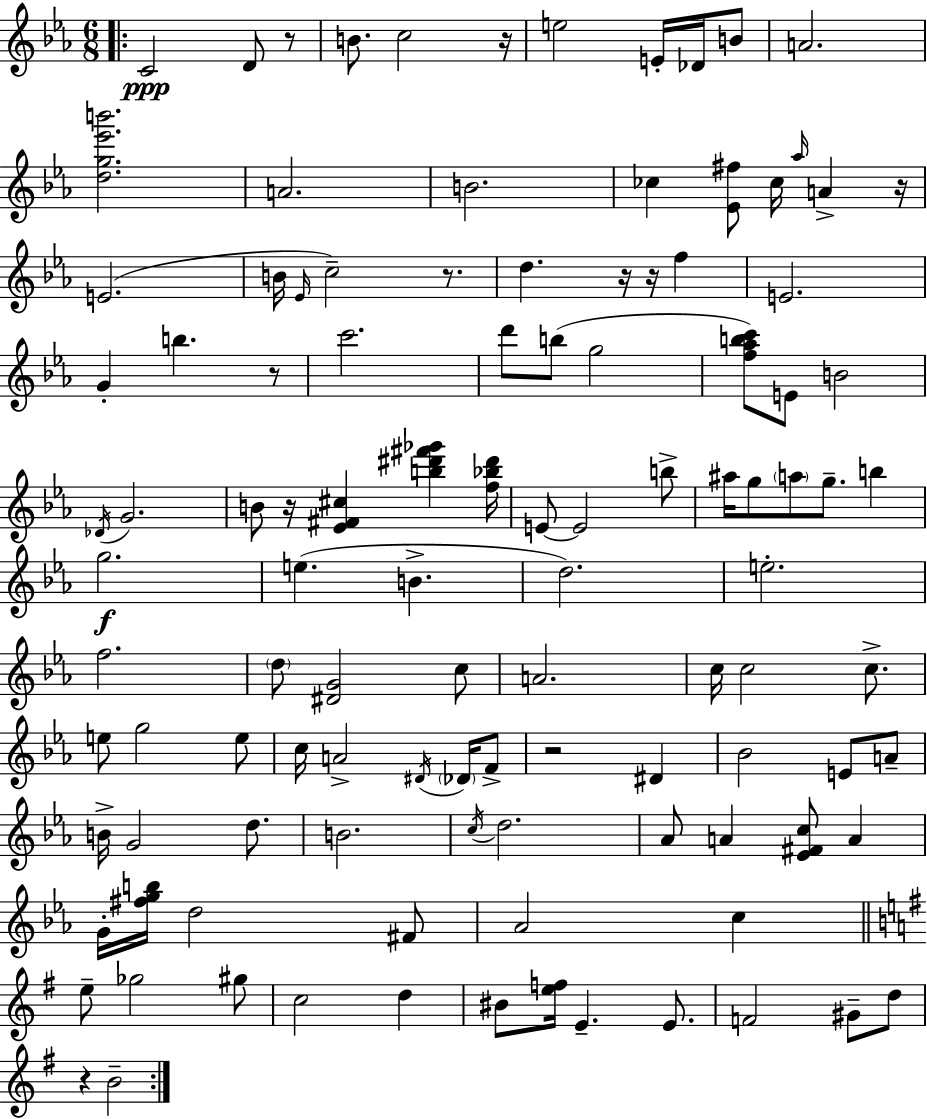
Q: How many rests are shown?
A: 10